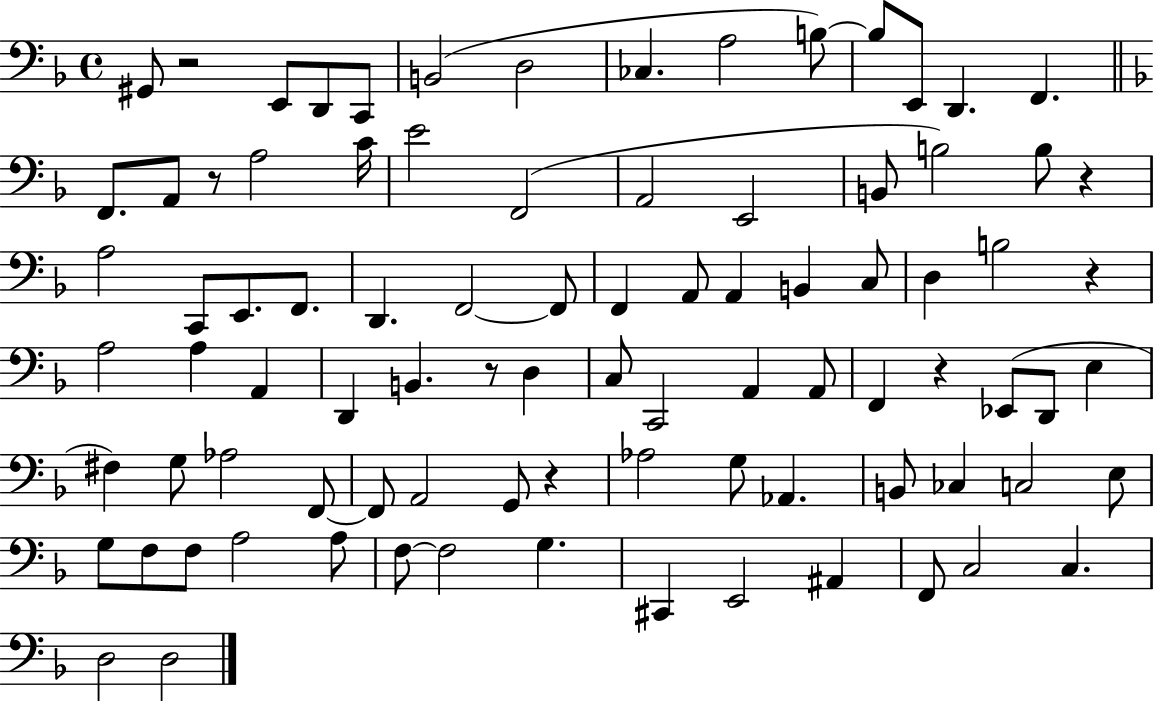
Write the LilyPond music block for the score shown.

{
  \clef bass
  \time 4/4
  \defaultTimeSignature
  \key f \major
  gis,8 r2 e,8 d,8 c,8 | b,2( d2 | ces4. a2 b8~) | b8 e,8 d,4. f,4. | \break \bar "||" \break \key f \major f,8. a,8 r8 a2 c'16 | e'2 f,2( | a,2 e,2 | b,8 b2) b8 r4 | \break a2 c,8 e,8. f,8. | d,4. f,2~ f,8 | f,4 a,8 a,4 b,4 c8 | d4 b2 r4 | \break a2 a4 a,4 | d,4 b,4. r8 d4 | c8 c,2 a,4 a,8 | f,4 r4 ees,8( d,8 e4 | \break fis4) g8 aes2 f,8~ | f,8 a,2 g,8 r4 | aes2 g8 aes,4. | b,8 ces4 c2 e8 | \break g8 f8 f8 a2 a8 | f8~ f2 g4. | cis,4 e,2 ais,4 | f,8 c2 c4. | \break d2 d2 | \bar "|."
}